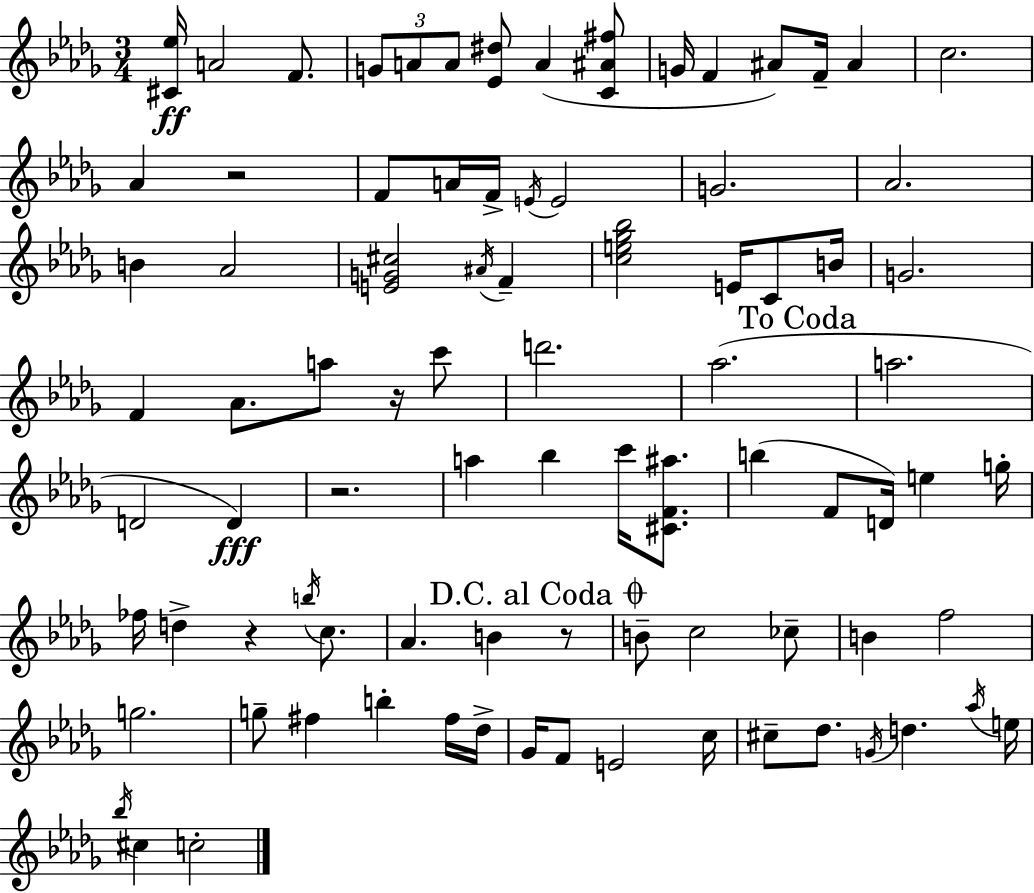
[C#4,Eb5]/s A4/h F4/e. 3(G4/e A4/e A4/e) [Eb4,D#5]/e A4/q [C4,A#4,F#5]/e G4/s F4/q A#4/e F4/s A#4/q C5/h. Ab4/q R/h F4/e A4/s F4/s {E4/s} E4/h G4/h. Ab4/h. B4/q Ab4/h [E4,G4,C#5]/h {A#4/s} F4/q [C5,E5,Gb5,Bb5]/h E4/s C4/e B4/s G4/h. F4/q Ab4/e. A5/e R/s C6/e D6/h. Ab5/h. A5/h. D4/h D4/q R/h. A5/q Bb5/q C6/s [C#4,F4,A#5]/e. B5/q F4/e D4/s E5/q G5/s Fb5/s D5/q R/q {B5/s} C5/e. Ab4/q. B4/q R/e B4/e C5/h Cb5/e B4/q F5/h G5/h. G5/e F#5/q B5/q F#5/s Db5/s Gb4/s F4/e E4/h C5/s C#5/e Db5/e. {G4/s} D5/q. {Ab5/s} E5/s {Bb5/s} C#5/q C5/h